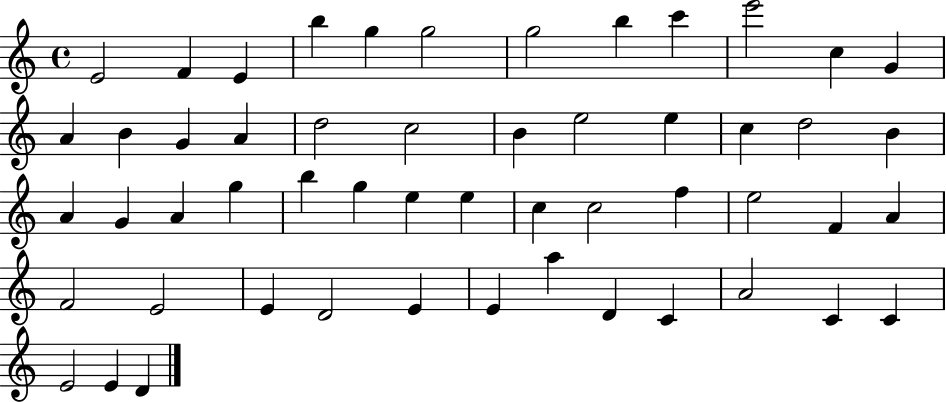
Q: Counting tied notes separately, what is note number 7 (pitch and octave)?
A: G5